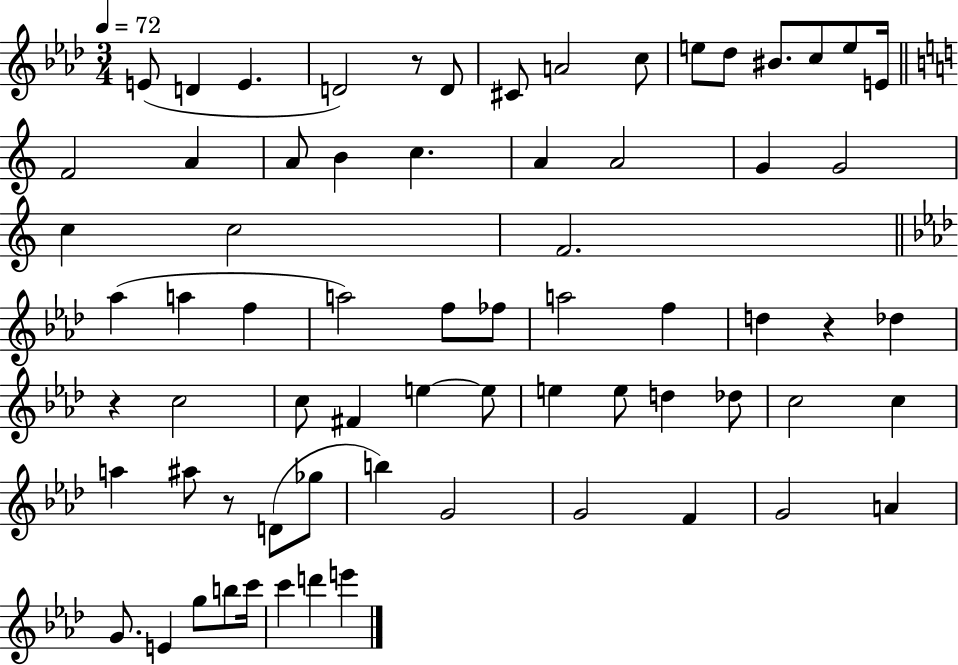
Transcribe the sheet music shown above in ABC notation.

X:1
T:
M:3/4
L:1/8
Q:1/4=72
K:Ab
(=E =D2 =E3 | =D4) z =D | ^C =A4 =c | =e d ^B3/2 c =e =E/2 ||
K:C
F4 A2 | A B2 c3 | A2 A4 | G2 G4 |
c2 c4 | F6 ||
K:Fm
(a2 =a2 f2 | =a4) f _f | =a4 f2 | =d2 z2 _d2 |
z2 c4 | c ^F2 =e2- =e | =e2 =e =d2 _d | c4 c2 |
=a2 ^a z (=D _g | =b2) G4 | G4 F2 | G4 =A2 |
G3/2 =E2 g =b c'/2 | c'2 =d'2 =e'2 |]